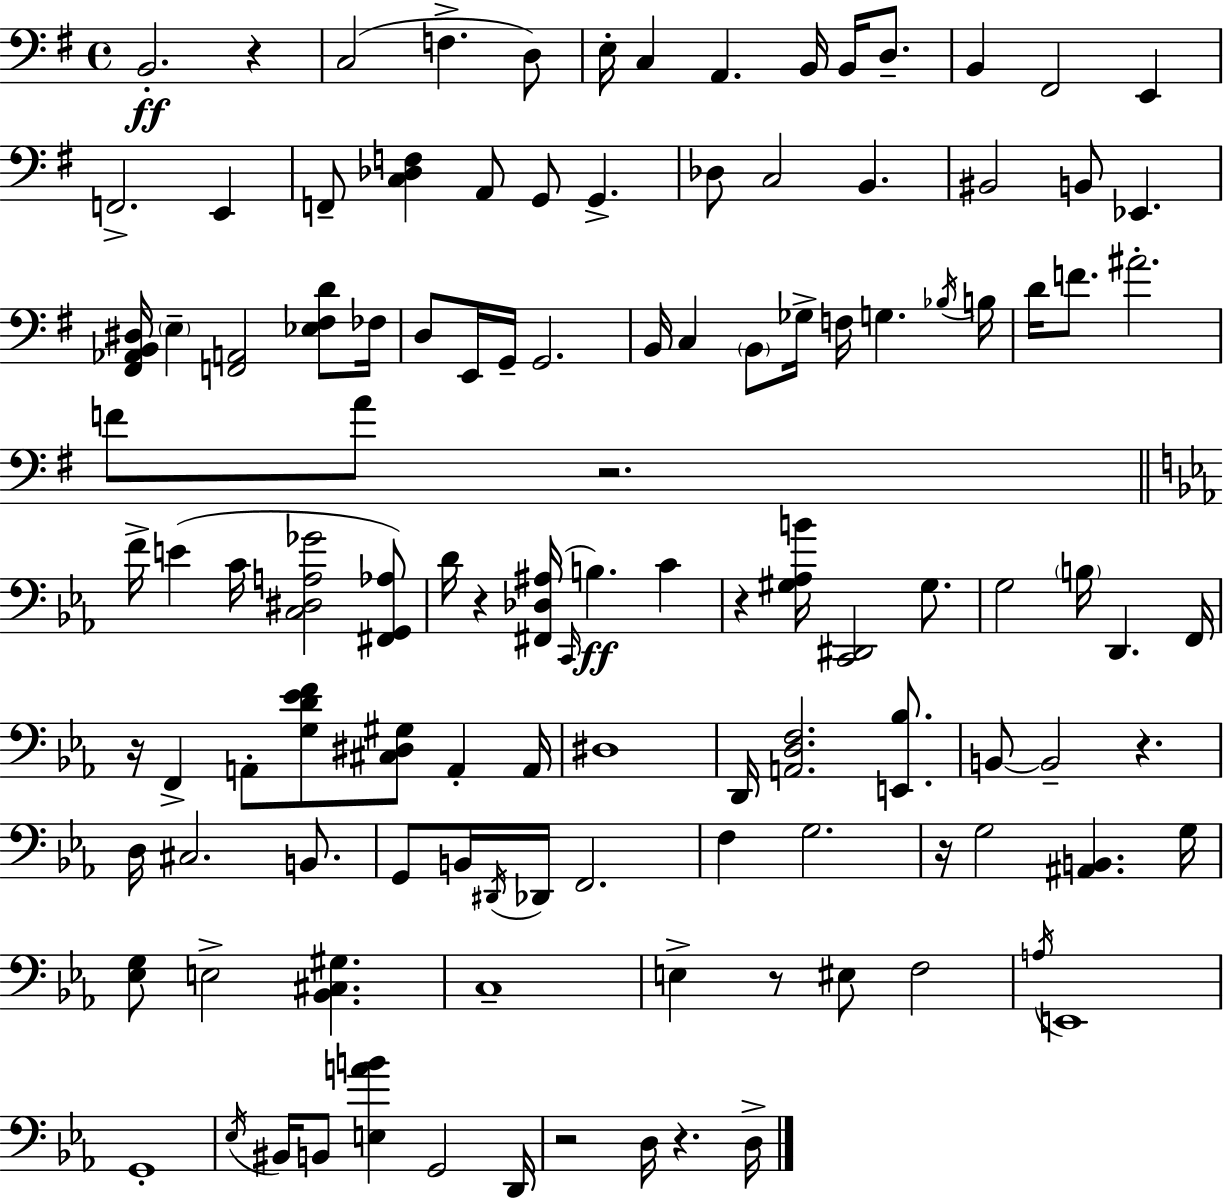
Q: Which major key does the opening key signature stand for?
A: G major